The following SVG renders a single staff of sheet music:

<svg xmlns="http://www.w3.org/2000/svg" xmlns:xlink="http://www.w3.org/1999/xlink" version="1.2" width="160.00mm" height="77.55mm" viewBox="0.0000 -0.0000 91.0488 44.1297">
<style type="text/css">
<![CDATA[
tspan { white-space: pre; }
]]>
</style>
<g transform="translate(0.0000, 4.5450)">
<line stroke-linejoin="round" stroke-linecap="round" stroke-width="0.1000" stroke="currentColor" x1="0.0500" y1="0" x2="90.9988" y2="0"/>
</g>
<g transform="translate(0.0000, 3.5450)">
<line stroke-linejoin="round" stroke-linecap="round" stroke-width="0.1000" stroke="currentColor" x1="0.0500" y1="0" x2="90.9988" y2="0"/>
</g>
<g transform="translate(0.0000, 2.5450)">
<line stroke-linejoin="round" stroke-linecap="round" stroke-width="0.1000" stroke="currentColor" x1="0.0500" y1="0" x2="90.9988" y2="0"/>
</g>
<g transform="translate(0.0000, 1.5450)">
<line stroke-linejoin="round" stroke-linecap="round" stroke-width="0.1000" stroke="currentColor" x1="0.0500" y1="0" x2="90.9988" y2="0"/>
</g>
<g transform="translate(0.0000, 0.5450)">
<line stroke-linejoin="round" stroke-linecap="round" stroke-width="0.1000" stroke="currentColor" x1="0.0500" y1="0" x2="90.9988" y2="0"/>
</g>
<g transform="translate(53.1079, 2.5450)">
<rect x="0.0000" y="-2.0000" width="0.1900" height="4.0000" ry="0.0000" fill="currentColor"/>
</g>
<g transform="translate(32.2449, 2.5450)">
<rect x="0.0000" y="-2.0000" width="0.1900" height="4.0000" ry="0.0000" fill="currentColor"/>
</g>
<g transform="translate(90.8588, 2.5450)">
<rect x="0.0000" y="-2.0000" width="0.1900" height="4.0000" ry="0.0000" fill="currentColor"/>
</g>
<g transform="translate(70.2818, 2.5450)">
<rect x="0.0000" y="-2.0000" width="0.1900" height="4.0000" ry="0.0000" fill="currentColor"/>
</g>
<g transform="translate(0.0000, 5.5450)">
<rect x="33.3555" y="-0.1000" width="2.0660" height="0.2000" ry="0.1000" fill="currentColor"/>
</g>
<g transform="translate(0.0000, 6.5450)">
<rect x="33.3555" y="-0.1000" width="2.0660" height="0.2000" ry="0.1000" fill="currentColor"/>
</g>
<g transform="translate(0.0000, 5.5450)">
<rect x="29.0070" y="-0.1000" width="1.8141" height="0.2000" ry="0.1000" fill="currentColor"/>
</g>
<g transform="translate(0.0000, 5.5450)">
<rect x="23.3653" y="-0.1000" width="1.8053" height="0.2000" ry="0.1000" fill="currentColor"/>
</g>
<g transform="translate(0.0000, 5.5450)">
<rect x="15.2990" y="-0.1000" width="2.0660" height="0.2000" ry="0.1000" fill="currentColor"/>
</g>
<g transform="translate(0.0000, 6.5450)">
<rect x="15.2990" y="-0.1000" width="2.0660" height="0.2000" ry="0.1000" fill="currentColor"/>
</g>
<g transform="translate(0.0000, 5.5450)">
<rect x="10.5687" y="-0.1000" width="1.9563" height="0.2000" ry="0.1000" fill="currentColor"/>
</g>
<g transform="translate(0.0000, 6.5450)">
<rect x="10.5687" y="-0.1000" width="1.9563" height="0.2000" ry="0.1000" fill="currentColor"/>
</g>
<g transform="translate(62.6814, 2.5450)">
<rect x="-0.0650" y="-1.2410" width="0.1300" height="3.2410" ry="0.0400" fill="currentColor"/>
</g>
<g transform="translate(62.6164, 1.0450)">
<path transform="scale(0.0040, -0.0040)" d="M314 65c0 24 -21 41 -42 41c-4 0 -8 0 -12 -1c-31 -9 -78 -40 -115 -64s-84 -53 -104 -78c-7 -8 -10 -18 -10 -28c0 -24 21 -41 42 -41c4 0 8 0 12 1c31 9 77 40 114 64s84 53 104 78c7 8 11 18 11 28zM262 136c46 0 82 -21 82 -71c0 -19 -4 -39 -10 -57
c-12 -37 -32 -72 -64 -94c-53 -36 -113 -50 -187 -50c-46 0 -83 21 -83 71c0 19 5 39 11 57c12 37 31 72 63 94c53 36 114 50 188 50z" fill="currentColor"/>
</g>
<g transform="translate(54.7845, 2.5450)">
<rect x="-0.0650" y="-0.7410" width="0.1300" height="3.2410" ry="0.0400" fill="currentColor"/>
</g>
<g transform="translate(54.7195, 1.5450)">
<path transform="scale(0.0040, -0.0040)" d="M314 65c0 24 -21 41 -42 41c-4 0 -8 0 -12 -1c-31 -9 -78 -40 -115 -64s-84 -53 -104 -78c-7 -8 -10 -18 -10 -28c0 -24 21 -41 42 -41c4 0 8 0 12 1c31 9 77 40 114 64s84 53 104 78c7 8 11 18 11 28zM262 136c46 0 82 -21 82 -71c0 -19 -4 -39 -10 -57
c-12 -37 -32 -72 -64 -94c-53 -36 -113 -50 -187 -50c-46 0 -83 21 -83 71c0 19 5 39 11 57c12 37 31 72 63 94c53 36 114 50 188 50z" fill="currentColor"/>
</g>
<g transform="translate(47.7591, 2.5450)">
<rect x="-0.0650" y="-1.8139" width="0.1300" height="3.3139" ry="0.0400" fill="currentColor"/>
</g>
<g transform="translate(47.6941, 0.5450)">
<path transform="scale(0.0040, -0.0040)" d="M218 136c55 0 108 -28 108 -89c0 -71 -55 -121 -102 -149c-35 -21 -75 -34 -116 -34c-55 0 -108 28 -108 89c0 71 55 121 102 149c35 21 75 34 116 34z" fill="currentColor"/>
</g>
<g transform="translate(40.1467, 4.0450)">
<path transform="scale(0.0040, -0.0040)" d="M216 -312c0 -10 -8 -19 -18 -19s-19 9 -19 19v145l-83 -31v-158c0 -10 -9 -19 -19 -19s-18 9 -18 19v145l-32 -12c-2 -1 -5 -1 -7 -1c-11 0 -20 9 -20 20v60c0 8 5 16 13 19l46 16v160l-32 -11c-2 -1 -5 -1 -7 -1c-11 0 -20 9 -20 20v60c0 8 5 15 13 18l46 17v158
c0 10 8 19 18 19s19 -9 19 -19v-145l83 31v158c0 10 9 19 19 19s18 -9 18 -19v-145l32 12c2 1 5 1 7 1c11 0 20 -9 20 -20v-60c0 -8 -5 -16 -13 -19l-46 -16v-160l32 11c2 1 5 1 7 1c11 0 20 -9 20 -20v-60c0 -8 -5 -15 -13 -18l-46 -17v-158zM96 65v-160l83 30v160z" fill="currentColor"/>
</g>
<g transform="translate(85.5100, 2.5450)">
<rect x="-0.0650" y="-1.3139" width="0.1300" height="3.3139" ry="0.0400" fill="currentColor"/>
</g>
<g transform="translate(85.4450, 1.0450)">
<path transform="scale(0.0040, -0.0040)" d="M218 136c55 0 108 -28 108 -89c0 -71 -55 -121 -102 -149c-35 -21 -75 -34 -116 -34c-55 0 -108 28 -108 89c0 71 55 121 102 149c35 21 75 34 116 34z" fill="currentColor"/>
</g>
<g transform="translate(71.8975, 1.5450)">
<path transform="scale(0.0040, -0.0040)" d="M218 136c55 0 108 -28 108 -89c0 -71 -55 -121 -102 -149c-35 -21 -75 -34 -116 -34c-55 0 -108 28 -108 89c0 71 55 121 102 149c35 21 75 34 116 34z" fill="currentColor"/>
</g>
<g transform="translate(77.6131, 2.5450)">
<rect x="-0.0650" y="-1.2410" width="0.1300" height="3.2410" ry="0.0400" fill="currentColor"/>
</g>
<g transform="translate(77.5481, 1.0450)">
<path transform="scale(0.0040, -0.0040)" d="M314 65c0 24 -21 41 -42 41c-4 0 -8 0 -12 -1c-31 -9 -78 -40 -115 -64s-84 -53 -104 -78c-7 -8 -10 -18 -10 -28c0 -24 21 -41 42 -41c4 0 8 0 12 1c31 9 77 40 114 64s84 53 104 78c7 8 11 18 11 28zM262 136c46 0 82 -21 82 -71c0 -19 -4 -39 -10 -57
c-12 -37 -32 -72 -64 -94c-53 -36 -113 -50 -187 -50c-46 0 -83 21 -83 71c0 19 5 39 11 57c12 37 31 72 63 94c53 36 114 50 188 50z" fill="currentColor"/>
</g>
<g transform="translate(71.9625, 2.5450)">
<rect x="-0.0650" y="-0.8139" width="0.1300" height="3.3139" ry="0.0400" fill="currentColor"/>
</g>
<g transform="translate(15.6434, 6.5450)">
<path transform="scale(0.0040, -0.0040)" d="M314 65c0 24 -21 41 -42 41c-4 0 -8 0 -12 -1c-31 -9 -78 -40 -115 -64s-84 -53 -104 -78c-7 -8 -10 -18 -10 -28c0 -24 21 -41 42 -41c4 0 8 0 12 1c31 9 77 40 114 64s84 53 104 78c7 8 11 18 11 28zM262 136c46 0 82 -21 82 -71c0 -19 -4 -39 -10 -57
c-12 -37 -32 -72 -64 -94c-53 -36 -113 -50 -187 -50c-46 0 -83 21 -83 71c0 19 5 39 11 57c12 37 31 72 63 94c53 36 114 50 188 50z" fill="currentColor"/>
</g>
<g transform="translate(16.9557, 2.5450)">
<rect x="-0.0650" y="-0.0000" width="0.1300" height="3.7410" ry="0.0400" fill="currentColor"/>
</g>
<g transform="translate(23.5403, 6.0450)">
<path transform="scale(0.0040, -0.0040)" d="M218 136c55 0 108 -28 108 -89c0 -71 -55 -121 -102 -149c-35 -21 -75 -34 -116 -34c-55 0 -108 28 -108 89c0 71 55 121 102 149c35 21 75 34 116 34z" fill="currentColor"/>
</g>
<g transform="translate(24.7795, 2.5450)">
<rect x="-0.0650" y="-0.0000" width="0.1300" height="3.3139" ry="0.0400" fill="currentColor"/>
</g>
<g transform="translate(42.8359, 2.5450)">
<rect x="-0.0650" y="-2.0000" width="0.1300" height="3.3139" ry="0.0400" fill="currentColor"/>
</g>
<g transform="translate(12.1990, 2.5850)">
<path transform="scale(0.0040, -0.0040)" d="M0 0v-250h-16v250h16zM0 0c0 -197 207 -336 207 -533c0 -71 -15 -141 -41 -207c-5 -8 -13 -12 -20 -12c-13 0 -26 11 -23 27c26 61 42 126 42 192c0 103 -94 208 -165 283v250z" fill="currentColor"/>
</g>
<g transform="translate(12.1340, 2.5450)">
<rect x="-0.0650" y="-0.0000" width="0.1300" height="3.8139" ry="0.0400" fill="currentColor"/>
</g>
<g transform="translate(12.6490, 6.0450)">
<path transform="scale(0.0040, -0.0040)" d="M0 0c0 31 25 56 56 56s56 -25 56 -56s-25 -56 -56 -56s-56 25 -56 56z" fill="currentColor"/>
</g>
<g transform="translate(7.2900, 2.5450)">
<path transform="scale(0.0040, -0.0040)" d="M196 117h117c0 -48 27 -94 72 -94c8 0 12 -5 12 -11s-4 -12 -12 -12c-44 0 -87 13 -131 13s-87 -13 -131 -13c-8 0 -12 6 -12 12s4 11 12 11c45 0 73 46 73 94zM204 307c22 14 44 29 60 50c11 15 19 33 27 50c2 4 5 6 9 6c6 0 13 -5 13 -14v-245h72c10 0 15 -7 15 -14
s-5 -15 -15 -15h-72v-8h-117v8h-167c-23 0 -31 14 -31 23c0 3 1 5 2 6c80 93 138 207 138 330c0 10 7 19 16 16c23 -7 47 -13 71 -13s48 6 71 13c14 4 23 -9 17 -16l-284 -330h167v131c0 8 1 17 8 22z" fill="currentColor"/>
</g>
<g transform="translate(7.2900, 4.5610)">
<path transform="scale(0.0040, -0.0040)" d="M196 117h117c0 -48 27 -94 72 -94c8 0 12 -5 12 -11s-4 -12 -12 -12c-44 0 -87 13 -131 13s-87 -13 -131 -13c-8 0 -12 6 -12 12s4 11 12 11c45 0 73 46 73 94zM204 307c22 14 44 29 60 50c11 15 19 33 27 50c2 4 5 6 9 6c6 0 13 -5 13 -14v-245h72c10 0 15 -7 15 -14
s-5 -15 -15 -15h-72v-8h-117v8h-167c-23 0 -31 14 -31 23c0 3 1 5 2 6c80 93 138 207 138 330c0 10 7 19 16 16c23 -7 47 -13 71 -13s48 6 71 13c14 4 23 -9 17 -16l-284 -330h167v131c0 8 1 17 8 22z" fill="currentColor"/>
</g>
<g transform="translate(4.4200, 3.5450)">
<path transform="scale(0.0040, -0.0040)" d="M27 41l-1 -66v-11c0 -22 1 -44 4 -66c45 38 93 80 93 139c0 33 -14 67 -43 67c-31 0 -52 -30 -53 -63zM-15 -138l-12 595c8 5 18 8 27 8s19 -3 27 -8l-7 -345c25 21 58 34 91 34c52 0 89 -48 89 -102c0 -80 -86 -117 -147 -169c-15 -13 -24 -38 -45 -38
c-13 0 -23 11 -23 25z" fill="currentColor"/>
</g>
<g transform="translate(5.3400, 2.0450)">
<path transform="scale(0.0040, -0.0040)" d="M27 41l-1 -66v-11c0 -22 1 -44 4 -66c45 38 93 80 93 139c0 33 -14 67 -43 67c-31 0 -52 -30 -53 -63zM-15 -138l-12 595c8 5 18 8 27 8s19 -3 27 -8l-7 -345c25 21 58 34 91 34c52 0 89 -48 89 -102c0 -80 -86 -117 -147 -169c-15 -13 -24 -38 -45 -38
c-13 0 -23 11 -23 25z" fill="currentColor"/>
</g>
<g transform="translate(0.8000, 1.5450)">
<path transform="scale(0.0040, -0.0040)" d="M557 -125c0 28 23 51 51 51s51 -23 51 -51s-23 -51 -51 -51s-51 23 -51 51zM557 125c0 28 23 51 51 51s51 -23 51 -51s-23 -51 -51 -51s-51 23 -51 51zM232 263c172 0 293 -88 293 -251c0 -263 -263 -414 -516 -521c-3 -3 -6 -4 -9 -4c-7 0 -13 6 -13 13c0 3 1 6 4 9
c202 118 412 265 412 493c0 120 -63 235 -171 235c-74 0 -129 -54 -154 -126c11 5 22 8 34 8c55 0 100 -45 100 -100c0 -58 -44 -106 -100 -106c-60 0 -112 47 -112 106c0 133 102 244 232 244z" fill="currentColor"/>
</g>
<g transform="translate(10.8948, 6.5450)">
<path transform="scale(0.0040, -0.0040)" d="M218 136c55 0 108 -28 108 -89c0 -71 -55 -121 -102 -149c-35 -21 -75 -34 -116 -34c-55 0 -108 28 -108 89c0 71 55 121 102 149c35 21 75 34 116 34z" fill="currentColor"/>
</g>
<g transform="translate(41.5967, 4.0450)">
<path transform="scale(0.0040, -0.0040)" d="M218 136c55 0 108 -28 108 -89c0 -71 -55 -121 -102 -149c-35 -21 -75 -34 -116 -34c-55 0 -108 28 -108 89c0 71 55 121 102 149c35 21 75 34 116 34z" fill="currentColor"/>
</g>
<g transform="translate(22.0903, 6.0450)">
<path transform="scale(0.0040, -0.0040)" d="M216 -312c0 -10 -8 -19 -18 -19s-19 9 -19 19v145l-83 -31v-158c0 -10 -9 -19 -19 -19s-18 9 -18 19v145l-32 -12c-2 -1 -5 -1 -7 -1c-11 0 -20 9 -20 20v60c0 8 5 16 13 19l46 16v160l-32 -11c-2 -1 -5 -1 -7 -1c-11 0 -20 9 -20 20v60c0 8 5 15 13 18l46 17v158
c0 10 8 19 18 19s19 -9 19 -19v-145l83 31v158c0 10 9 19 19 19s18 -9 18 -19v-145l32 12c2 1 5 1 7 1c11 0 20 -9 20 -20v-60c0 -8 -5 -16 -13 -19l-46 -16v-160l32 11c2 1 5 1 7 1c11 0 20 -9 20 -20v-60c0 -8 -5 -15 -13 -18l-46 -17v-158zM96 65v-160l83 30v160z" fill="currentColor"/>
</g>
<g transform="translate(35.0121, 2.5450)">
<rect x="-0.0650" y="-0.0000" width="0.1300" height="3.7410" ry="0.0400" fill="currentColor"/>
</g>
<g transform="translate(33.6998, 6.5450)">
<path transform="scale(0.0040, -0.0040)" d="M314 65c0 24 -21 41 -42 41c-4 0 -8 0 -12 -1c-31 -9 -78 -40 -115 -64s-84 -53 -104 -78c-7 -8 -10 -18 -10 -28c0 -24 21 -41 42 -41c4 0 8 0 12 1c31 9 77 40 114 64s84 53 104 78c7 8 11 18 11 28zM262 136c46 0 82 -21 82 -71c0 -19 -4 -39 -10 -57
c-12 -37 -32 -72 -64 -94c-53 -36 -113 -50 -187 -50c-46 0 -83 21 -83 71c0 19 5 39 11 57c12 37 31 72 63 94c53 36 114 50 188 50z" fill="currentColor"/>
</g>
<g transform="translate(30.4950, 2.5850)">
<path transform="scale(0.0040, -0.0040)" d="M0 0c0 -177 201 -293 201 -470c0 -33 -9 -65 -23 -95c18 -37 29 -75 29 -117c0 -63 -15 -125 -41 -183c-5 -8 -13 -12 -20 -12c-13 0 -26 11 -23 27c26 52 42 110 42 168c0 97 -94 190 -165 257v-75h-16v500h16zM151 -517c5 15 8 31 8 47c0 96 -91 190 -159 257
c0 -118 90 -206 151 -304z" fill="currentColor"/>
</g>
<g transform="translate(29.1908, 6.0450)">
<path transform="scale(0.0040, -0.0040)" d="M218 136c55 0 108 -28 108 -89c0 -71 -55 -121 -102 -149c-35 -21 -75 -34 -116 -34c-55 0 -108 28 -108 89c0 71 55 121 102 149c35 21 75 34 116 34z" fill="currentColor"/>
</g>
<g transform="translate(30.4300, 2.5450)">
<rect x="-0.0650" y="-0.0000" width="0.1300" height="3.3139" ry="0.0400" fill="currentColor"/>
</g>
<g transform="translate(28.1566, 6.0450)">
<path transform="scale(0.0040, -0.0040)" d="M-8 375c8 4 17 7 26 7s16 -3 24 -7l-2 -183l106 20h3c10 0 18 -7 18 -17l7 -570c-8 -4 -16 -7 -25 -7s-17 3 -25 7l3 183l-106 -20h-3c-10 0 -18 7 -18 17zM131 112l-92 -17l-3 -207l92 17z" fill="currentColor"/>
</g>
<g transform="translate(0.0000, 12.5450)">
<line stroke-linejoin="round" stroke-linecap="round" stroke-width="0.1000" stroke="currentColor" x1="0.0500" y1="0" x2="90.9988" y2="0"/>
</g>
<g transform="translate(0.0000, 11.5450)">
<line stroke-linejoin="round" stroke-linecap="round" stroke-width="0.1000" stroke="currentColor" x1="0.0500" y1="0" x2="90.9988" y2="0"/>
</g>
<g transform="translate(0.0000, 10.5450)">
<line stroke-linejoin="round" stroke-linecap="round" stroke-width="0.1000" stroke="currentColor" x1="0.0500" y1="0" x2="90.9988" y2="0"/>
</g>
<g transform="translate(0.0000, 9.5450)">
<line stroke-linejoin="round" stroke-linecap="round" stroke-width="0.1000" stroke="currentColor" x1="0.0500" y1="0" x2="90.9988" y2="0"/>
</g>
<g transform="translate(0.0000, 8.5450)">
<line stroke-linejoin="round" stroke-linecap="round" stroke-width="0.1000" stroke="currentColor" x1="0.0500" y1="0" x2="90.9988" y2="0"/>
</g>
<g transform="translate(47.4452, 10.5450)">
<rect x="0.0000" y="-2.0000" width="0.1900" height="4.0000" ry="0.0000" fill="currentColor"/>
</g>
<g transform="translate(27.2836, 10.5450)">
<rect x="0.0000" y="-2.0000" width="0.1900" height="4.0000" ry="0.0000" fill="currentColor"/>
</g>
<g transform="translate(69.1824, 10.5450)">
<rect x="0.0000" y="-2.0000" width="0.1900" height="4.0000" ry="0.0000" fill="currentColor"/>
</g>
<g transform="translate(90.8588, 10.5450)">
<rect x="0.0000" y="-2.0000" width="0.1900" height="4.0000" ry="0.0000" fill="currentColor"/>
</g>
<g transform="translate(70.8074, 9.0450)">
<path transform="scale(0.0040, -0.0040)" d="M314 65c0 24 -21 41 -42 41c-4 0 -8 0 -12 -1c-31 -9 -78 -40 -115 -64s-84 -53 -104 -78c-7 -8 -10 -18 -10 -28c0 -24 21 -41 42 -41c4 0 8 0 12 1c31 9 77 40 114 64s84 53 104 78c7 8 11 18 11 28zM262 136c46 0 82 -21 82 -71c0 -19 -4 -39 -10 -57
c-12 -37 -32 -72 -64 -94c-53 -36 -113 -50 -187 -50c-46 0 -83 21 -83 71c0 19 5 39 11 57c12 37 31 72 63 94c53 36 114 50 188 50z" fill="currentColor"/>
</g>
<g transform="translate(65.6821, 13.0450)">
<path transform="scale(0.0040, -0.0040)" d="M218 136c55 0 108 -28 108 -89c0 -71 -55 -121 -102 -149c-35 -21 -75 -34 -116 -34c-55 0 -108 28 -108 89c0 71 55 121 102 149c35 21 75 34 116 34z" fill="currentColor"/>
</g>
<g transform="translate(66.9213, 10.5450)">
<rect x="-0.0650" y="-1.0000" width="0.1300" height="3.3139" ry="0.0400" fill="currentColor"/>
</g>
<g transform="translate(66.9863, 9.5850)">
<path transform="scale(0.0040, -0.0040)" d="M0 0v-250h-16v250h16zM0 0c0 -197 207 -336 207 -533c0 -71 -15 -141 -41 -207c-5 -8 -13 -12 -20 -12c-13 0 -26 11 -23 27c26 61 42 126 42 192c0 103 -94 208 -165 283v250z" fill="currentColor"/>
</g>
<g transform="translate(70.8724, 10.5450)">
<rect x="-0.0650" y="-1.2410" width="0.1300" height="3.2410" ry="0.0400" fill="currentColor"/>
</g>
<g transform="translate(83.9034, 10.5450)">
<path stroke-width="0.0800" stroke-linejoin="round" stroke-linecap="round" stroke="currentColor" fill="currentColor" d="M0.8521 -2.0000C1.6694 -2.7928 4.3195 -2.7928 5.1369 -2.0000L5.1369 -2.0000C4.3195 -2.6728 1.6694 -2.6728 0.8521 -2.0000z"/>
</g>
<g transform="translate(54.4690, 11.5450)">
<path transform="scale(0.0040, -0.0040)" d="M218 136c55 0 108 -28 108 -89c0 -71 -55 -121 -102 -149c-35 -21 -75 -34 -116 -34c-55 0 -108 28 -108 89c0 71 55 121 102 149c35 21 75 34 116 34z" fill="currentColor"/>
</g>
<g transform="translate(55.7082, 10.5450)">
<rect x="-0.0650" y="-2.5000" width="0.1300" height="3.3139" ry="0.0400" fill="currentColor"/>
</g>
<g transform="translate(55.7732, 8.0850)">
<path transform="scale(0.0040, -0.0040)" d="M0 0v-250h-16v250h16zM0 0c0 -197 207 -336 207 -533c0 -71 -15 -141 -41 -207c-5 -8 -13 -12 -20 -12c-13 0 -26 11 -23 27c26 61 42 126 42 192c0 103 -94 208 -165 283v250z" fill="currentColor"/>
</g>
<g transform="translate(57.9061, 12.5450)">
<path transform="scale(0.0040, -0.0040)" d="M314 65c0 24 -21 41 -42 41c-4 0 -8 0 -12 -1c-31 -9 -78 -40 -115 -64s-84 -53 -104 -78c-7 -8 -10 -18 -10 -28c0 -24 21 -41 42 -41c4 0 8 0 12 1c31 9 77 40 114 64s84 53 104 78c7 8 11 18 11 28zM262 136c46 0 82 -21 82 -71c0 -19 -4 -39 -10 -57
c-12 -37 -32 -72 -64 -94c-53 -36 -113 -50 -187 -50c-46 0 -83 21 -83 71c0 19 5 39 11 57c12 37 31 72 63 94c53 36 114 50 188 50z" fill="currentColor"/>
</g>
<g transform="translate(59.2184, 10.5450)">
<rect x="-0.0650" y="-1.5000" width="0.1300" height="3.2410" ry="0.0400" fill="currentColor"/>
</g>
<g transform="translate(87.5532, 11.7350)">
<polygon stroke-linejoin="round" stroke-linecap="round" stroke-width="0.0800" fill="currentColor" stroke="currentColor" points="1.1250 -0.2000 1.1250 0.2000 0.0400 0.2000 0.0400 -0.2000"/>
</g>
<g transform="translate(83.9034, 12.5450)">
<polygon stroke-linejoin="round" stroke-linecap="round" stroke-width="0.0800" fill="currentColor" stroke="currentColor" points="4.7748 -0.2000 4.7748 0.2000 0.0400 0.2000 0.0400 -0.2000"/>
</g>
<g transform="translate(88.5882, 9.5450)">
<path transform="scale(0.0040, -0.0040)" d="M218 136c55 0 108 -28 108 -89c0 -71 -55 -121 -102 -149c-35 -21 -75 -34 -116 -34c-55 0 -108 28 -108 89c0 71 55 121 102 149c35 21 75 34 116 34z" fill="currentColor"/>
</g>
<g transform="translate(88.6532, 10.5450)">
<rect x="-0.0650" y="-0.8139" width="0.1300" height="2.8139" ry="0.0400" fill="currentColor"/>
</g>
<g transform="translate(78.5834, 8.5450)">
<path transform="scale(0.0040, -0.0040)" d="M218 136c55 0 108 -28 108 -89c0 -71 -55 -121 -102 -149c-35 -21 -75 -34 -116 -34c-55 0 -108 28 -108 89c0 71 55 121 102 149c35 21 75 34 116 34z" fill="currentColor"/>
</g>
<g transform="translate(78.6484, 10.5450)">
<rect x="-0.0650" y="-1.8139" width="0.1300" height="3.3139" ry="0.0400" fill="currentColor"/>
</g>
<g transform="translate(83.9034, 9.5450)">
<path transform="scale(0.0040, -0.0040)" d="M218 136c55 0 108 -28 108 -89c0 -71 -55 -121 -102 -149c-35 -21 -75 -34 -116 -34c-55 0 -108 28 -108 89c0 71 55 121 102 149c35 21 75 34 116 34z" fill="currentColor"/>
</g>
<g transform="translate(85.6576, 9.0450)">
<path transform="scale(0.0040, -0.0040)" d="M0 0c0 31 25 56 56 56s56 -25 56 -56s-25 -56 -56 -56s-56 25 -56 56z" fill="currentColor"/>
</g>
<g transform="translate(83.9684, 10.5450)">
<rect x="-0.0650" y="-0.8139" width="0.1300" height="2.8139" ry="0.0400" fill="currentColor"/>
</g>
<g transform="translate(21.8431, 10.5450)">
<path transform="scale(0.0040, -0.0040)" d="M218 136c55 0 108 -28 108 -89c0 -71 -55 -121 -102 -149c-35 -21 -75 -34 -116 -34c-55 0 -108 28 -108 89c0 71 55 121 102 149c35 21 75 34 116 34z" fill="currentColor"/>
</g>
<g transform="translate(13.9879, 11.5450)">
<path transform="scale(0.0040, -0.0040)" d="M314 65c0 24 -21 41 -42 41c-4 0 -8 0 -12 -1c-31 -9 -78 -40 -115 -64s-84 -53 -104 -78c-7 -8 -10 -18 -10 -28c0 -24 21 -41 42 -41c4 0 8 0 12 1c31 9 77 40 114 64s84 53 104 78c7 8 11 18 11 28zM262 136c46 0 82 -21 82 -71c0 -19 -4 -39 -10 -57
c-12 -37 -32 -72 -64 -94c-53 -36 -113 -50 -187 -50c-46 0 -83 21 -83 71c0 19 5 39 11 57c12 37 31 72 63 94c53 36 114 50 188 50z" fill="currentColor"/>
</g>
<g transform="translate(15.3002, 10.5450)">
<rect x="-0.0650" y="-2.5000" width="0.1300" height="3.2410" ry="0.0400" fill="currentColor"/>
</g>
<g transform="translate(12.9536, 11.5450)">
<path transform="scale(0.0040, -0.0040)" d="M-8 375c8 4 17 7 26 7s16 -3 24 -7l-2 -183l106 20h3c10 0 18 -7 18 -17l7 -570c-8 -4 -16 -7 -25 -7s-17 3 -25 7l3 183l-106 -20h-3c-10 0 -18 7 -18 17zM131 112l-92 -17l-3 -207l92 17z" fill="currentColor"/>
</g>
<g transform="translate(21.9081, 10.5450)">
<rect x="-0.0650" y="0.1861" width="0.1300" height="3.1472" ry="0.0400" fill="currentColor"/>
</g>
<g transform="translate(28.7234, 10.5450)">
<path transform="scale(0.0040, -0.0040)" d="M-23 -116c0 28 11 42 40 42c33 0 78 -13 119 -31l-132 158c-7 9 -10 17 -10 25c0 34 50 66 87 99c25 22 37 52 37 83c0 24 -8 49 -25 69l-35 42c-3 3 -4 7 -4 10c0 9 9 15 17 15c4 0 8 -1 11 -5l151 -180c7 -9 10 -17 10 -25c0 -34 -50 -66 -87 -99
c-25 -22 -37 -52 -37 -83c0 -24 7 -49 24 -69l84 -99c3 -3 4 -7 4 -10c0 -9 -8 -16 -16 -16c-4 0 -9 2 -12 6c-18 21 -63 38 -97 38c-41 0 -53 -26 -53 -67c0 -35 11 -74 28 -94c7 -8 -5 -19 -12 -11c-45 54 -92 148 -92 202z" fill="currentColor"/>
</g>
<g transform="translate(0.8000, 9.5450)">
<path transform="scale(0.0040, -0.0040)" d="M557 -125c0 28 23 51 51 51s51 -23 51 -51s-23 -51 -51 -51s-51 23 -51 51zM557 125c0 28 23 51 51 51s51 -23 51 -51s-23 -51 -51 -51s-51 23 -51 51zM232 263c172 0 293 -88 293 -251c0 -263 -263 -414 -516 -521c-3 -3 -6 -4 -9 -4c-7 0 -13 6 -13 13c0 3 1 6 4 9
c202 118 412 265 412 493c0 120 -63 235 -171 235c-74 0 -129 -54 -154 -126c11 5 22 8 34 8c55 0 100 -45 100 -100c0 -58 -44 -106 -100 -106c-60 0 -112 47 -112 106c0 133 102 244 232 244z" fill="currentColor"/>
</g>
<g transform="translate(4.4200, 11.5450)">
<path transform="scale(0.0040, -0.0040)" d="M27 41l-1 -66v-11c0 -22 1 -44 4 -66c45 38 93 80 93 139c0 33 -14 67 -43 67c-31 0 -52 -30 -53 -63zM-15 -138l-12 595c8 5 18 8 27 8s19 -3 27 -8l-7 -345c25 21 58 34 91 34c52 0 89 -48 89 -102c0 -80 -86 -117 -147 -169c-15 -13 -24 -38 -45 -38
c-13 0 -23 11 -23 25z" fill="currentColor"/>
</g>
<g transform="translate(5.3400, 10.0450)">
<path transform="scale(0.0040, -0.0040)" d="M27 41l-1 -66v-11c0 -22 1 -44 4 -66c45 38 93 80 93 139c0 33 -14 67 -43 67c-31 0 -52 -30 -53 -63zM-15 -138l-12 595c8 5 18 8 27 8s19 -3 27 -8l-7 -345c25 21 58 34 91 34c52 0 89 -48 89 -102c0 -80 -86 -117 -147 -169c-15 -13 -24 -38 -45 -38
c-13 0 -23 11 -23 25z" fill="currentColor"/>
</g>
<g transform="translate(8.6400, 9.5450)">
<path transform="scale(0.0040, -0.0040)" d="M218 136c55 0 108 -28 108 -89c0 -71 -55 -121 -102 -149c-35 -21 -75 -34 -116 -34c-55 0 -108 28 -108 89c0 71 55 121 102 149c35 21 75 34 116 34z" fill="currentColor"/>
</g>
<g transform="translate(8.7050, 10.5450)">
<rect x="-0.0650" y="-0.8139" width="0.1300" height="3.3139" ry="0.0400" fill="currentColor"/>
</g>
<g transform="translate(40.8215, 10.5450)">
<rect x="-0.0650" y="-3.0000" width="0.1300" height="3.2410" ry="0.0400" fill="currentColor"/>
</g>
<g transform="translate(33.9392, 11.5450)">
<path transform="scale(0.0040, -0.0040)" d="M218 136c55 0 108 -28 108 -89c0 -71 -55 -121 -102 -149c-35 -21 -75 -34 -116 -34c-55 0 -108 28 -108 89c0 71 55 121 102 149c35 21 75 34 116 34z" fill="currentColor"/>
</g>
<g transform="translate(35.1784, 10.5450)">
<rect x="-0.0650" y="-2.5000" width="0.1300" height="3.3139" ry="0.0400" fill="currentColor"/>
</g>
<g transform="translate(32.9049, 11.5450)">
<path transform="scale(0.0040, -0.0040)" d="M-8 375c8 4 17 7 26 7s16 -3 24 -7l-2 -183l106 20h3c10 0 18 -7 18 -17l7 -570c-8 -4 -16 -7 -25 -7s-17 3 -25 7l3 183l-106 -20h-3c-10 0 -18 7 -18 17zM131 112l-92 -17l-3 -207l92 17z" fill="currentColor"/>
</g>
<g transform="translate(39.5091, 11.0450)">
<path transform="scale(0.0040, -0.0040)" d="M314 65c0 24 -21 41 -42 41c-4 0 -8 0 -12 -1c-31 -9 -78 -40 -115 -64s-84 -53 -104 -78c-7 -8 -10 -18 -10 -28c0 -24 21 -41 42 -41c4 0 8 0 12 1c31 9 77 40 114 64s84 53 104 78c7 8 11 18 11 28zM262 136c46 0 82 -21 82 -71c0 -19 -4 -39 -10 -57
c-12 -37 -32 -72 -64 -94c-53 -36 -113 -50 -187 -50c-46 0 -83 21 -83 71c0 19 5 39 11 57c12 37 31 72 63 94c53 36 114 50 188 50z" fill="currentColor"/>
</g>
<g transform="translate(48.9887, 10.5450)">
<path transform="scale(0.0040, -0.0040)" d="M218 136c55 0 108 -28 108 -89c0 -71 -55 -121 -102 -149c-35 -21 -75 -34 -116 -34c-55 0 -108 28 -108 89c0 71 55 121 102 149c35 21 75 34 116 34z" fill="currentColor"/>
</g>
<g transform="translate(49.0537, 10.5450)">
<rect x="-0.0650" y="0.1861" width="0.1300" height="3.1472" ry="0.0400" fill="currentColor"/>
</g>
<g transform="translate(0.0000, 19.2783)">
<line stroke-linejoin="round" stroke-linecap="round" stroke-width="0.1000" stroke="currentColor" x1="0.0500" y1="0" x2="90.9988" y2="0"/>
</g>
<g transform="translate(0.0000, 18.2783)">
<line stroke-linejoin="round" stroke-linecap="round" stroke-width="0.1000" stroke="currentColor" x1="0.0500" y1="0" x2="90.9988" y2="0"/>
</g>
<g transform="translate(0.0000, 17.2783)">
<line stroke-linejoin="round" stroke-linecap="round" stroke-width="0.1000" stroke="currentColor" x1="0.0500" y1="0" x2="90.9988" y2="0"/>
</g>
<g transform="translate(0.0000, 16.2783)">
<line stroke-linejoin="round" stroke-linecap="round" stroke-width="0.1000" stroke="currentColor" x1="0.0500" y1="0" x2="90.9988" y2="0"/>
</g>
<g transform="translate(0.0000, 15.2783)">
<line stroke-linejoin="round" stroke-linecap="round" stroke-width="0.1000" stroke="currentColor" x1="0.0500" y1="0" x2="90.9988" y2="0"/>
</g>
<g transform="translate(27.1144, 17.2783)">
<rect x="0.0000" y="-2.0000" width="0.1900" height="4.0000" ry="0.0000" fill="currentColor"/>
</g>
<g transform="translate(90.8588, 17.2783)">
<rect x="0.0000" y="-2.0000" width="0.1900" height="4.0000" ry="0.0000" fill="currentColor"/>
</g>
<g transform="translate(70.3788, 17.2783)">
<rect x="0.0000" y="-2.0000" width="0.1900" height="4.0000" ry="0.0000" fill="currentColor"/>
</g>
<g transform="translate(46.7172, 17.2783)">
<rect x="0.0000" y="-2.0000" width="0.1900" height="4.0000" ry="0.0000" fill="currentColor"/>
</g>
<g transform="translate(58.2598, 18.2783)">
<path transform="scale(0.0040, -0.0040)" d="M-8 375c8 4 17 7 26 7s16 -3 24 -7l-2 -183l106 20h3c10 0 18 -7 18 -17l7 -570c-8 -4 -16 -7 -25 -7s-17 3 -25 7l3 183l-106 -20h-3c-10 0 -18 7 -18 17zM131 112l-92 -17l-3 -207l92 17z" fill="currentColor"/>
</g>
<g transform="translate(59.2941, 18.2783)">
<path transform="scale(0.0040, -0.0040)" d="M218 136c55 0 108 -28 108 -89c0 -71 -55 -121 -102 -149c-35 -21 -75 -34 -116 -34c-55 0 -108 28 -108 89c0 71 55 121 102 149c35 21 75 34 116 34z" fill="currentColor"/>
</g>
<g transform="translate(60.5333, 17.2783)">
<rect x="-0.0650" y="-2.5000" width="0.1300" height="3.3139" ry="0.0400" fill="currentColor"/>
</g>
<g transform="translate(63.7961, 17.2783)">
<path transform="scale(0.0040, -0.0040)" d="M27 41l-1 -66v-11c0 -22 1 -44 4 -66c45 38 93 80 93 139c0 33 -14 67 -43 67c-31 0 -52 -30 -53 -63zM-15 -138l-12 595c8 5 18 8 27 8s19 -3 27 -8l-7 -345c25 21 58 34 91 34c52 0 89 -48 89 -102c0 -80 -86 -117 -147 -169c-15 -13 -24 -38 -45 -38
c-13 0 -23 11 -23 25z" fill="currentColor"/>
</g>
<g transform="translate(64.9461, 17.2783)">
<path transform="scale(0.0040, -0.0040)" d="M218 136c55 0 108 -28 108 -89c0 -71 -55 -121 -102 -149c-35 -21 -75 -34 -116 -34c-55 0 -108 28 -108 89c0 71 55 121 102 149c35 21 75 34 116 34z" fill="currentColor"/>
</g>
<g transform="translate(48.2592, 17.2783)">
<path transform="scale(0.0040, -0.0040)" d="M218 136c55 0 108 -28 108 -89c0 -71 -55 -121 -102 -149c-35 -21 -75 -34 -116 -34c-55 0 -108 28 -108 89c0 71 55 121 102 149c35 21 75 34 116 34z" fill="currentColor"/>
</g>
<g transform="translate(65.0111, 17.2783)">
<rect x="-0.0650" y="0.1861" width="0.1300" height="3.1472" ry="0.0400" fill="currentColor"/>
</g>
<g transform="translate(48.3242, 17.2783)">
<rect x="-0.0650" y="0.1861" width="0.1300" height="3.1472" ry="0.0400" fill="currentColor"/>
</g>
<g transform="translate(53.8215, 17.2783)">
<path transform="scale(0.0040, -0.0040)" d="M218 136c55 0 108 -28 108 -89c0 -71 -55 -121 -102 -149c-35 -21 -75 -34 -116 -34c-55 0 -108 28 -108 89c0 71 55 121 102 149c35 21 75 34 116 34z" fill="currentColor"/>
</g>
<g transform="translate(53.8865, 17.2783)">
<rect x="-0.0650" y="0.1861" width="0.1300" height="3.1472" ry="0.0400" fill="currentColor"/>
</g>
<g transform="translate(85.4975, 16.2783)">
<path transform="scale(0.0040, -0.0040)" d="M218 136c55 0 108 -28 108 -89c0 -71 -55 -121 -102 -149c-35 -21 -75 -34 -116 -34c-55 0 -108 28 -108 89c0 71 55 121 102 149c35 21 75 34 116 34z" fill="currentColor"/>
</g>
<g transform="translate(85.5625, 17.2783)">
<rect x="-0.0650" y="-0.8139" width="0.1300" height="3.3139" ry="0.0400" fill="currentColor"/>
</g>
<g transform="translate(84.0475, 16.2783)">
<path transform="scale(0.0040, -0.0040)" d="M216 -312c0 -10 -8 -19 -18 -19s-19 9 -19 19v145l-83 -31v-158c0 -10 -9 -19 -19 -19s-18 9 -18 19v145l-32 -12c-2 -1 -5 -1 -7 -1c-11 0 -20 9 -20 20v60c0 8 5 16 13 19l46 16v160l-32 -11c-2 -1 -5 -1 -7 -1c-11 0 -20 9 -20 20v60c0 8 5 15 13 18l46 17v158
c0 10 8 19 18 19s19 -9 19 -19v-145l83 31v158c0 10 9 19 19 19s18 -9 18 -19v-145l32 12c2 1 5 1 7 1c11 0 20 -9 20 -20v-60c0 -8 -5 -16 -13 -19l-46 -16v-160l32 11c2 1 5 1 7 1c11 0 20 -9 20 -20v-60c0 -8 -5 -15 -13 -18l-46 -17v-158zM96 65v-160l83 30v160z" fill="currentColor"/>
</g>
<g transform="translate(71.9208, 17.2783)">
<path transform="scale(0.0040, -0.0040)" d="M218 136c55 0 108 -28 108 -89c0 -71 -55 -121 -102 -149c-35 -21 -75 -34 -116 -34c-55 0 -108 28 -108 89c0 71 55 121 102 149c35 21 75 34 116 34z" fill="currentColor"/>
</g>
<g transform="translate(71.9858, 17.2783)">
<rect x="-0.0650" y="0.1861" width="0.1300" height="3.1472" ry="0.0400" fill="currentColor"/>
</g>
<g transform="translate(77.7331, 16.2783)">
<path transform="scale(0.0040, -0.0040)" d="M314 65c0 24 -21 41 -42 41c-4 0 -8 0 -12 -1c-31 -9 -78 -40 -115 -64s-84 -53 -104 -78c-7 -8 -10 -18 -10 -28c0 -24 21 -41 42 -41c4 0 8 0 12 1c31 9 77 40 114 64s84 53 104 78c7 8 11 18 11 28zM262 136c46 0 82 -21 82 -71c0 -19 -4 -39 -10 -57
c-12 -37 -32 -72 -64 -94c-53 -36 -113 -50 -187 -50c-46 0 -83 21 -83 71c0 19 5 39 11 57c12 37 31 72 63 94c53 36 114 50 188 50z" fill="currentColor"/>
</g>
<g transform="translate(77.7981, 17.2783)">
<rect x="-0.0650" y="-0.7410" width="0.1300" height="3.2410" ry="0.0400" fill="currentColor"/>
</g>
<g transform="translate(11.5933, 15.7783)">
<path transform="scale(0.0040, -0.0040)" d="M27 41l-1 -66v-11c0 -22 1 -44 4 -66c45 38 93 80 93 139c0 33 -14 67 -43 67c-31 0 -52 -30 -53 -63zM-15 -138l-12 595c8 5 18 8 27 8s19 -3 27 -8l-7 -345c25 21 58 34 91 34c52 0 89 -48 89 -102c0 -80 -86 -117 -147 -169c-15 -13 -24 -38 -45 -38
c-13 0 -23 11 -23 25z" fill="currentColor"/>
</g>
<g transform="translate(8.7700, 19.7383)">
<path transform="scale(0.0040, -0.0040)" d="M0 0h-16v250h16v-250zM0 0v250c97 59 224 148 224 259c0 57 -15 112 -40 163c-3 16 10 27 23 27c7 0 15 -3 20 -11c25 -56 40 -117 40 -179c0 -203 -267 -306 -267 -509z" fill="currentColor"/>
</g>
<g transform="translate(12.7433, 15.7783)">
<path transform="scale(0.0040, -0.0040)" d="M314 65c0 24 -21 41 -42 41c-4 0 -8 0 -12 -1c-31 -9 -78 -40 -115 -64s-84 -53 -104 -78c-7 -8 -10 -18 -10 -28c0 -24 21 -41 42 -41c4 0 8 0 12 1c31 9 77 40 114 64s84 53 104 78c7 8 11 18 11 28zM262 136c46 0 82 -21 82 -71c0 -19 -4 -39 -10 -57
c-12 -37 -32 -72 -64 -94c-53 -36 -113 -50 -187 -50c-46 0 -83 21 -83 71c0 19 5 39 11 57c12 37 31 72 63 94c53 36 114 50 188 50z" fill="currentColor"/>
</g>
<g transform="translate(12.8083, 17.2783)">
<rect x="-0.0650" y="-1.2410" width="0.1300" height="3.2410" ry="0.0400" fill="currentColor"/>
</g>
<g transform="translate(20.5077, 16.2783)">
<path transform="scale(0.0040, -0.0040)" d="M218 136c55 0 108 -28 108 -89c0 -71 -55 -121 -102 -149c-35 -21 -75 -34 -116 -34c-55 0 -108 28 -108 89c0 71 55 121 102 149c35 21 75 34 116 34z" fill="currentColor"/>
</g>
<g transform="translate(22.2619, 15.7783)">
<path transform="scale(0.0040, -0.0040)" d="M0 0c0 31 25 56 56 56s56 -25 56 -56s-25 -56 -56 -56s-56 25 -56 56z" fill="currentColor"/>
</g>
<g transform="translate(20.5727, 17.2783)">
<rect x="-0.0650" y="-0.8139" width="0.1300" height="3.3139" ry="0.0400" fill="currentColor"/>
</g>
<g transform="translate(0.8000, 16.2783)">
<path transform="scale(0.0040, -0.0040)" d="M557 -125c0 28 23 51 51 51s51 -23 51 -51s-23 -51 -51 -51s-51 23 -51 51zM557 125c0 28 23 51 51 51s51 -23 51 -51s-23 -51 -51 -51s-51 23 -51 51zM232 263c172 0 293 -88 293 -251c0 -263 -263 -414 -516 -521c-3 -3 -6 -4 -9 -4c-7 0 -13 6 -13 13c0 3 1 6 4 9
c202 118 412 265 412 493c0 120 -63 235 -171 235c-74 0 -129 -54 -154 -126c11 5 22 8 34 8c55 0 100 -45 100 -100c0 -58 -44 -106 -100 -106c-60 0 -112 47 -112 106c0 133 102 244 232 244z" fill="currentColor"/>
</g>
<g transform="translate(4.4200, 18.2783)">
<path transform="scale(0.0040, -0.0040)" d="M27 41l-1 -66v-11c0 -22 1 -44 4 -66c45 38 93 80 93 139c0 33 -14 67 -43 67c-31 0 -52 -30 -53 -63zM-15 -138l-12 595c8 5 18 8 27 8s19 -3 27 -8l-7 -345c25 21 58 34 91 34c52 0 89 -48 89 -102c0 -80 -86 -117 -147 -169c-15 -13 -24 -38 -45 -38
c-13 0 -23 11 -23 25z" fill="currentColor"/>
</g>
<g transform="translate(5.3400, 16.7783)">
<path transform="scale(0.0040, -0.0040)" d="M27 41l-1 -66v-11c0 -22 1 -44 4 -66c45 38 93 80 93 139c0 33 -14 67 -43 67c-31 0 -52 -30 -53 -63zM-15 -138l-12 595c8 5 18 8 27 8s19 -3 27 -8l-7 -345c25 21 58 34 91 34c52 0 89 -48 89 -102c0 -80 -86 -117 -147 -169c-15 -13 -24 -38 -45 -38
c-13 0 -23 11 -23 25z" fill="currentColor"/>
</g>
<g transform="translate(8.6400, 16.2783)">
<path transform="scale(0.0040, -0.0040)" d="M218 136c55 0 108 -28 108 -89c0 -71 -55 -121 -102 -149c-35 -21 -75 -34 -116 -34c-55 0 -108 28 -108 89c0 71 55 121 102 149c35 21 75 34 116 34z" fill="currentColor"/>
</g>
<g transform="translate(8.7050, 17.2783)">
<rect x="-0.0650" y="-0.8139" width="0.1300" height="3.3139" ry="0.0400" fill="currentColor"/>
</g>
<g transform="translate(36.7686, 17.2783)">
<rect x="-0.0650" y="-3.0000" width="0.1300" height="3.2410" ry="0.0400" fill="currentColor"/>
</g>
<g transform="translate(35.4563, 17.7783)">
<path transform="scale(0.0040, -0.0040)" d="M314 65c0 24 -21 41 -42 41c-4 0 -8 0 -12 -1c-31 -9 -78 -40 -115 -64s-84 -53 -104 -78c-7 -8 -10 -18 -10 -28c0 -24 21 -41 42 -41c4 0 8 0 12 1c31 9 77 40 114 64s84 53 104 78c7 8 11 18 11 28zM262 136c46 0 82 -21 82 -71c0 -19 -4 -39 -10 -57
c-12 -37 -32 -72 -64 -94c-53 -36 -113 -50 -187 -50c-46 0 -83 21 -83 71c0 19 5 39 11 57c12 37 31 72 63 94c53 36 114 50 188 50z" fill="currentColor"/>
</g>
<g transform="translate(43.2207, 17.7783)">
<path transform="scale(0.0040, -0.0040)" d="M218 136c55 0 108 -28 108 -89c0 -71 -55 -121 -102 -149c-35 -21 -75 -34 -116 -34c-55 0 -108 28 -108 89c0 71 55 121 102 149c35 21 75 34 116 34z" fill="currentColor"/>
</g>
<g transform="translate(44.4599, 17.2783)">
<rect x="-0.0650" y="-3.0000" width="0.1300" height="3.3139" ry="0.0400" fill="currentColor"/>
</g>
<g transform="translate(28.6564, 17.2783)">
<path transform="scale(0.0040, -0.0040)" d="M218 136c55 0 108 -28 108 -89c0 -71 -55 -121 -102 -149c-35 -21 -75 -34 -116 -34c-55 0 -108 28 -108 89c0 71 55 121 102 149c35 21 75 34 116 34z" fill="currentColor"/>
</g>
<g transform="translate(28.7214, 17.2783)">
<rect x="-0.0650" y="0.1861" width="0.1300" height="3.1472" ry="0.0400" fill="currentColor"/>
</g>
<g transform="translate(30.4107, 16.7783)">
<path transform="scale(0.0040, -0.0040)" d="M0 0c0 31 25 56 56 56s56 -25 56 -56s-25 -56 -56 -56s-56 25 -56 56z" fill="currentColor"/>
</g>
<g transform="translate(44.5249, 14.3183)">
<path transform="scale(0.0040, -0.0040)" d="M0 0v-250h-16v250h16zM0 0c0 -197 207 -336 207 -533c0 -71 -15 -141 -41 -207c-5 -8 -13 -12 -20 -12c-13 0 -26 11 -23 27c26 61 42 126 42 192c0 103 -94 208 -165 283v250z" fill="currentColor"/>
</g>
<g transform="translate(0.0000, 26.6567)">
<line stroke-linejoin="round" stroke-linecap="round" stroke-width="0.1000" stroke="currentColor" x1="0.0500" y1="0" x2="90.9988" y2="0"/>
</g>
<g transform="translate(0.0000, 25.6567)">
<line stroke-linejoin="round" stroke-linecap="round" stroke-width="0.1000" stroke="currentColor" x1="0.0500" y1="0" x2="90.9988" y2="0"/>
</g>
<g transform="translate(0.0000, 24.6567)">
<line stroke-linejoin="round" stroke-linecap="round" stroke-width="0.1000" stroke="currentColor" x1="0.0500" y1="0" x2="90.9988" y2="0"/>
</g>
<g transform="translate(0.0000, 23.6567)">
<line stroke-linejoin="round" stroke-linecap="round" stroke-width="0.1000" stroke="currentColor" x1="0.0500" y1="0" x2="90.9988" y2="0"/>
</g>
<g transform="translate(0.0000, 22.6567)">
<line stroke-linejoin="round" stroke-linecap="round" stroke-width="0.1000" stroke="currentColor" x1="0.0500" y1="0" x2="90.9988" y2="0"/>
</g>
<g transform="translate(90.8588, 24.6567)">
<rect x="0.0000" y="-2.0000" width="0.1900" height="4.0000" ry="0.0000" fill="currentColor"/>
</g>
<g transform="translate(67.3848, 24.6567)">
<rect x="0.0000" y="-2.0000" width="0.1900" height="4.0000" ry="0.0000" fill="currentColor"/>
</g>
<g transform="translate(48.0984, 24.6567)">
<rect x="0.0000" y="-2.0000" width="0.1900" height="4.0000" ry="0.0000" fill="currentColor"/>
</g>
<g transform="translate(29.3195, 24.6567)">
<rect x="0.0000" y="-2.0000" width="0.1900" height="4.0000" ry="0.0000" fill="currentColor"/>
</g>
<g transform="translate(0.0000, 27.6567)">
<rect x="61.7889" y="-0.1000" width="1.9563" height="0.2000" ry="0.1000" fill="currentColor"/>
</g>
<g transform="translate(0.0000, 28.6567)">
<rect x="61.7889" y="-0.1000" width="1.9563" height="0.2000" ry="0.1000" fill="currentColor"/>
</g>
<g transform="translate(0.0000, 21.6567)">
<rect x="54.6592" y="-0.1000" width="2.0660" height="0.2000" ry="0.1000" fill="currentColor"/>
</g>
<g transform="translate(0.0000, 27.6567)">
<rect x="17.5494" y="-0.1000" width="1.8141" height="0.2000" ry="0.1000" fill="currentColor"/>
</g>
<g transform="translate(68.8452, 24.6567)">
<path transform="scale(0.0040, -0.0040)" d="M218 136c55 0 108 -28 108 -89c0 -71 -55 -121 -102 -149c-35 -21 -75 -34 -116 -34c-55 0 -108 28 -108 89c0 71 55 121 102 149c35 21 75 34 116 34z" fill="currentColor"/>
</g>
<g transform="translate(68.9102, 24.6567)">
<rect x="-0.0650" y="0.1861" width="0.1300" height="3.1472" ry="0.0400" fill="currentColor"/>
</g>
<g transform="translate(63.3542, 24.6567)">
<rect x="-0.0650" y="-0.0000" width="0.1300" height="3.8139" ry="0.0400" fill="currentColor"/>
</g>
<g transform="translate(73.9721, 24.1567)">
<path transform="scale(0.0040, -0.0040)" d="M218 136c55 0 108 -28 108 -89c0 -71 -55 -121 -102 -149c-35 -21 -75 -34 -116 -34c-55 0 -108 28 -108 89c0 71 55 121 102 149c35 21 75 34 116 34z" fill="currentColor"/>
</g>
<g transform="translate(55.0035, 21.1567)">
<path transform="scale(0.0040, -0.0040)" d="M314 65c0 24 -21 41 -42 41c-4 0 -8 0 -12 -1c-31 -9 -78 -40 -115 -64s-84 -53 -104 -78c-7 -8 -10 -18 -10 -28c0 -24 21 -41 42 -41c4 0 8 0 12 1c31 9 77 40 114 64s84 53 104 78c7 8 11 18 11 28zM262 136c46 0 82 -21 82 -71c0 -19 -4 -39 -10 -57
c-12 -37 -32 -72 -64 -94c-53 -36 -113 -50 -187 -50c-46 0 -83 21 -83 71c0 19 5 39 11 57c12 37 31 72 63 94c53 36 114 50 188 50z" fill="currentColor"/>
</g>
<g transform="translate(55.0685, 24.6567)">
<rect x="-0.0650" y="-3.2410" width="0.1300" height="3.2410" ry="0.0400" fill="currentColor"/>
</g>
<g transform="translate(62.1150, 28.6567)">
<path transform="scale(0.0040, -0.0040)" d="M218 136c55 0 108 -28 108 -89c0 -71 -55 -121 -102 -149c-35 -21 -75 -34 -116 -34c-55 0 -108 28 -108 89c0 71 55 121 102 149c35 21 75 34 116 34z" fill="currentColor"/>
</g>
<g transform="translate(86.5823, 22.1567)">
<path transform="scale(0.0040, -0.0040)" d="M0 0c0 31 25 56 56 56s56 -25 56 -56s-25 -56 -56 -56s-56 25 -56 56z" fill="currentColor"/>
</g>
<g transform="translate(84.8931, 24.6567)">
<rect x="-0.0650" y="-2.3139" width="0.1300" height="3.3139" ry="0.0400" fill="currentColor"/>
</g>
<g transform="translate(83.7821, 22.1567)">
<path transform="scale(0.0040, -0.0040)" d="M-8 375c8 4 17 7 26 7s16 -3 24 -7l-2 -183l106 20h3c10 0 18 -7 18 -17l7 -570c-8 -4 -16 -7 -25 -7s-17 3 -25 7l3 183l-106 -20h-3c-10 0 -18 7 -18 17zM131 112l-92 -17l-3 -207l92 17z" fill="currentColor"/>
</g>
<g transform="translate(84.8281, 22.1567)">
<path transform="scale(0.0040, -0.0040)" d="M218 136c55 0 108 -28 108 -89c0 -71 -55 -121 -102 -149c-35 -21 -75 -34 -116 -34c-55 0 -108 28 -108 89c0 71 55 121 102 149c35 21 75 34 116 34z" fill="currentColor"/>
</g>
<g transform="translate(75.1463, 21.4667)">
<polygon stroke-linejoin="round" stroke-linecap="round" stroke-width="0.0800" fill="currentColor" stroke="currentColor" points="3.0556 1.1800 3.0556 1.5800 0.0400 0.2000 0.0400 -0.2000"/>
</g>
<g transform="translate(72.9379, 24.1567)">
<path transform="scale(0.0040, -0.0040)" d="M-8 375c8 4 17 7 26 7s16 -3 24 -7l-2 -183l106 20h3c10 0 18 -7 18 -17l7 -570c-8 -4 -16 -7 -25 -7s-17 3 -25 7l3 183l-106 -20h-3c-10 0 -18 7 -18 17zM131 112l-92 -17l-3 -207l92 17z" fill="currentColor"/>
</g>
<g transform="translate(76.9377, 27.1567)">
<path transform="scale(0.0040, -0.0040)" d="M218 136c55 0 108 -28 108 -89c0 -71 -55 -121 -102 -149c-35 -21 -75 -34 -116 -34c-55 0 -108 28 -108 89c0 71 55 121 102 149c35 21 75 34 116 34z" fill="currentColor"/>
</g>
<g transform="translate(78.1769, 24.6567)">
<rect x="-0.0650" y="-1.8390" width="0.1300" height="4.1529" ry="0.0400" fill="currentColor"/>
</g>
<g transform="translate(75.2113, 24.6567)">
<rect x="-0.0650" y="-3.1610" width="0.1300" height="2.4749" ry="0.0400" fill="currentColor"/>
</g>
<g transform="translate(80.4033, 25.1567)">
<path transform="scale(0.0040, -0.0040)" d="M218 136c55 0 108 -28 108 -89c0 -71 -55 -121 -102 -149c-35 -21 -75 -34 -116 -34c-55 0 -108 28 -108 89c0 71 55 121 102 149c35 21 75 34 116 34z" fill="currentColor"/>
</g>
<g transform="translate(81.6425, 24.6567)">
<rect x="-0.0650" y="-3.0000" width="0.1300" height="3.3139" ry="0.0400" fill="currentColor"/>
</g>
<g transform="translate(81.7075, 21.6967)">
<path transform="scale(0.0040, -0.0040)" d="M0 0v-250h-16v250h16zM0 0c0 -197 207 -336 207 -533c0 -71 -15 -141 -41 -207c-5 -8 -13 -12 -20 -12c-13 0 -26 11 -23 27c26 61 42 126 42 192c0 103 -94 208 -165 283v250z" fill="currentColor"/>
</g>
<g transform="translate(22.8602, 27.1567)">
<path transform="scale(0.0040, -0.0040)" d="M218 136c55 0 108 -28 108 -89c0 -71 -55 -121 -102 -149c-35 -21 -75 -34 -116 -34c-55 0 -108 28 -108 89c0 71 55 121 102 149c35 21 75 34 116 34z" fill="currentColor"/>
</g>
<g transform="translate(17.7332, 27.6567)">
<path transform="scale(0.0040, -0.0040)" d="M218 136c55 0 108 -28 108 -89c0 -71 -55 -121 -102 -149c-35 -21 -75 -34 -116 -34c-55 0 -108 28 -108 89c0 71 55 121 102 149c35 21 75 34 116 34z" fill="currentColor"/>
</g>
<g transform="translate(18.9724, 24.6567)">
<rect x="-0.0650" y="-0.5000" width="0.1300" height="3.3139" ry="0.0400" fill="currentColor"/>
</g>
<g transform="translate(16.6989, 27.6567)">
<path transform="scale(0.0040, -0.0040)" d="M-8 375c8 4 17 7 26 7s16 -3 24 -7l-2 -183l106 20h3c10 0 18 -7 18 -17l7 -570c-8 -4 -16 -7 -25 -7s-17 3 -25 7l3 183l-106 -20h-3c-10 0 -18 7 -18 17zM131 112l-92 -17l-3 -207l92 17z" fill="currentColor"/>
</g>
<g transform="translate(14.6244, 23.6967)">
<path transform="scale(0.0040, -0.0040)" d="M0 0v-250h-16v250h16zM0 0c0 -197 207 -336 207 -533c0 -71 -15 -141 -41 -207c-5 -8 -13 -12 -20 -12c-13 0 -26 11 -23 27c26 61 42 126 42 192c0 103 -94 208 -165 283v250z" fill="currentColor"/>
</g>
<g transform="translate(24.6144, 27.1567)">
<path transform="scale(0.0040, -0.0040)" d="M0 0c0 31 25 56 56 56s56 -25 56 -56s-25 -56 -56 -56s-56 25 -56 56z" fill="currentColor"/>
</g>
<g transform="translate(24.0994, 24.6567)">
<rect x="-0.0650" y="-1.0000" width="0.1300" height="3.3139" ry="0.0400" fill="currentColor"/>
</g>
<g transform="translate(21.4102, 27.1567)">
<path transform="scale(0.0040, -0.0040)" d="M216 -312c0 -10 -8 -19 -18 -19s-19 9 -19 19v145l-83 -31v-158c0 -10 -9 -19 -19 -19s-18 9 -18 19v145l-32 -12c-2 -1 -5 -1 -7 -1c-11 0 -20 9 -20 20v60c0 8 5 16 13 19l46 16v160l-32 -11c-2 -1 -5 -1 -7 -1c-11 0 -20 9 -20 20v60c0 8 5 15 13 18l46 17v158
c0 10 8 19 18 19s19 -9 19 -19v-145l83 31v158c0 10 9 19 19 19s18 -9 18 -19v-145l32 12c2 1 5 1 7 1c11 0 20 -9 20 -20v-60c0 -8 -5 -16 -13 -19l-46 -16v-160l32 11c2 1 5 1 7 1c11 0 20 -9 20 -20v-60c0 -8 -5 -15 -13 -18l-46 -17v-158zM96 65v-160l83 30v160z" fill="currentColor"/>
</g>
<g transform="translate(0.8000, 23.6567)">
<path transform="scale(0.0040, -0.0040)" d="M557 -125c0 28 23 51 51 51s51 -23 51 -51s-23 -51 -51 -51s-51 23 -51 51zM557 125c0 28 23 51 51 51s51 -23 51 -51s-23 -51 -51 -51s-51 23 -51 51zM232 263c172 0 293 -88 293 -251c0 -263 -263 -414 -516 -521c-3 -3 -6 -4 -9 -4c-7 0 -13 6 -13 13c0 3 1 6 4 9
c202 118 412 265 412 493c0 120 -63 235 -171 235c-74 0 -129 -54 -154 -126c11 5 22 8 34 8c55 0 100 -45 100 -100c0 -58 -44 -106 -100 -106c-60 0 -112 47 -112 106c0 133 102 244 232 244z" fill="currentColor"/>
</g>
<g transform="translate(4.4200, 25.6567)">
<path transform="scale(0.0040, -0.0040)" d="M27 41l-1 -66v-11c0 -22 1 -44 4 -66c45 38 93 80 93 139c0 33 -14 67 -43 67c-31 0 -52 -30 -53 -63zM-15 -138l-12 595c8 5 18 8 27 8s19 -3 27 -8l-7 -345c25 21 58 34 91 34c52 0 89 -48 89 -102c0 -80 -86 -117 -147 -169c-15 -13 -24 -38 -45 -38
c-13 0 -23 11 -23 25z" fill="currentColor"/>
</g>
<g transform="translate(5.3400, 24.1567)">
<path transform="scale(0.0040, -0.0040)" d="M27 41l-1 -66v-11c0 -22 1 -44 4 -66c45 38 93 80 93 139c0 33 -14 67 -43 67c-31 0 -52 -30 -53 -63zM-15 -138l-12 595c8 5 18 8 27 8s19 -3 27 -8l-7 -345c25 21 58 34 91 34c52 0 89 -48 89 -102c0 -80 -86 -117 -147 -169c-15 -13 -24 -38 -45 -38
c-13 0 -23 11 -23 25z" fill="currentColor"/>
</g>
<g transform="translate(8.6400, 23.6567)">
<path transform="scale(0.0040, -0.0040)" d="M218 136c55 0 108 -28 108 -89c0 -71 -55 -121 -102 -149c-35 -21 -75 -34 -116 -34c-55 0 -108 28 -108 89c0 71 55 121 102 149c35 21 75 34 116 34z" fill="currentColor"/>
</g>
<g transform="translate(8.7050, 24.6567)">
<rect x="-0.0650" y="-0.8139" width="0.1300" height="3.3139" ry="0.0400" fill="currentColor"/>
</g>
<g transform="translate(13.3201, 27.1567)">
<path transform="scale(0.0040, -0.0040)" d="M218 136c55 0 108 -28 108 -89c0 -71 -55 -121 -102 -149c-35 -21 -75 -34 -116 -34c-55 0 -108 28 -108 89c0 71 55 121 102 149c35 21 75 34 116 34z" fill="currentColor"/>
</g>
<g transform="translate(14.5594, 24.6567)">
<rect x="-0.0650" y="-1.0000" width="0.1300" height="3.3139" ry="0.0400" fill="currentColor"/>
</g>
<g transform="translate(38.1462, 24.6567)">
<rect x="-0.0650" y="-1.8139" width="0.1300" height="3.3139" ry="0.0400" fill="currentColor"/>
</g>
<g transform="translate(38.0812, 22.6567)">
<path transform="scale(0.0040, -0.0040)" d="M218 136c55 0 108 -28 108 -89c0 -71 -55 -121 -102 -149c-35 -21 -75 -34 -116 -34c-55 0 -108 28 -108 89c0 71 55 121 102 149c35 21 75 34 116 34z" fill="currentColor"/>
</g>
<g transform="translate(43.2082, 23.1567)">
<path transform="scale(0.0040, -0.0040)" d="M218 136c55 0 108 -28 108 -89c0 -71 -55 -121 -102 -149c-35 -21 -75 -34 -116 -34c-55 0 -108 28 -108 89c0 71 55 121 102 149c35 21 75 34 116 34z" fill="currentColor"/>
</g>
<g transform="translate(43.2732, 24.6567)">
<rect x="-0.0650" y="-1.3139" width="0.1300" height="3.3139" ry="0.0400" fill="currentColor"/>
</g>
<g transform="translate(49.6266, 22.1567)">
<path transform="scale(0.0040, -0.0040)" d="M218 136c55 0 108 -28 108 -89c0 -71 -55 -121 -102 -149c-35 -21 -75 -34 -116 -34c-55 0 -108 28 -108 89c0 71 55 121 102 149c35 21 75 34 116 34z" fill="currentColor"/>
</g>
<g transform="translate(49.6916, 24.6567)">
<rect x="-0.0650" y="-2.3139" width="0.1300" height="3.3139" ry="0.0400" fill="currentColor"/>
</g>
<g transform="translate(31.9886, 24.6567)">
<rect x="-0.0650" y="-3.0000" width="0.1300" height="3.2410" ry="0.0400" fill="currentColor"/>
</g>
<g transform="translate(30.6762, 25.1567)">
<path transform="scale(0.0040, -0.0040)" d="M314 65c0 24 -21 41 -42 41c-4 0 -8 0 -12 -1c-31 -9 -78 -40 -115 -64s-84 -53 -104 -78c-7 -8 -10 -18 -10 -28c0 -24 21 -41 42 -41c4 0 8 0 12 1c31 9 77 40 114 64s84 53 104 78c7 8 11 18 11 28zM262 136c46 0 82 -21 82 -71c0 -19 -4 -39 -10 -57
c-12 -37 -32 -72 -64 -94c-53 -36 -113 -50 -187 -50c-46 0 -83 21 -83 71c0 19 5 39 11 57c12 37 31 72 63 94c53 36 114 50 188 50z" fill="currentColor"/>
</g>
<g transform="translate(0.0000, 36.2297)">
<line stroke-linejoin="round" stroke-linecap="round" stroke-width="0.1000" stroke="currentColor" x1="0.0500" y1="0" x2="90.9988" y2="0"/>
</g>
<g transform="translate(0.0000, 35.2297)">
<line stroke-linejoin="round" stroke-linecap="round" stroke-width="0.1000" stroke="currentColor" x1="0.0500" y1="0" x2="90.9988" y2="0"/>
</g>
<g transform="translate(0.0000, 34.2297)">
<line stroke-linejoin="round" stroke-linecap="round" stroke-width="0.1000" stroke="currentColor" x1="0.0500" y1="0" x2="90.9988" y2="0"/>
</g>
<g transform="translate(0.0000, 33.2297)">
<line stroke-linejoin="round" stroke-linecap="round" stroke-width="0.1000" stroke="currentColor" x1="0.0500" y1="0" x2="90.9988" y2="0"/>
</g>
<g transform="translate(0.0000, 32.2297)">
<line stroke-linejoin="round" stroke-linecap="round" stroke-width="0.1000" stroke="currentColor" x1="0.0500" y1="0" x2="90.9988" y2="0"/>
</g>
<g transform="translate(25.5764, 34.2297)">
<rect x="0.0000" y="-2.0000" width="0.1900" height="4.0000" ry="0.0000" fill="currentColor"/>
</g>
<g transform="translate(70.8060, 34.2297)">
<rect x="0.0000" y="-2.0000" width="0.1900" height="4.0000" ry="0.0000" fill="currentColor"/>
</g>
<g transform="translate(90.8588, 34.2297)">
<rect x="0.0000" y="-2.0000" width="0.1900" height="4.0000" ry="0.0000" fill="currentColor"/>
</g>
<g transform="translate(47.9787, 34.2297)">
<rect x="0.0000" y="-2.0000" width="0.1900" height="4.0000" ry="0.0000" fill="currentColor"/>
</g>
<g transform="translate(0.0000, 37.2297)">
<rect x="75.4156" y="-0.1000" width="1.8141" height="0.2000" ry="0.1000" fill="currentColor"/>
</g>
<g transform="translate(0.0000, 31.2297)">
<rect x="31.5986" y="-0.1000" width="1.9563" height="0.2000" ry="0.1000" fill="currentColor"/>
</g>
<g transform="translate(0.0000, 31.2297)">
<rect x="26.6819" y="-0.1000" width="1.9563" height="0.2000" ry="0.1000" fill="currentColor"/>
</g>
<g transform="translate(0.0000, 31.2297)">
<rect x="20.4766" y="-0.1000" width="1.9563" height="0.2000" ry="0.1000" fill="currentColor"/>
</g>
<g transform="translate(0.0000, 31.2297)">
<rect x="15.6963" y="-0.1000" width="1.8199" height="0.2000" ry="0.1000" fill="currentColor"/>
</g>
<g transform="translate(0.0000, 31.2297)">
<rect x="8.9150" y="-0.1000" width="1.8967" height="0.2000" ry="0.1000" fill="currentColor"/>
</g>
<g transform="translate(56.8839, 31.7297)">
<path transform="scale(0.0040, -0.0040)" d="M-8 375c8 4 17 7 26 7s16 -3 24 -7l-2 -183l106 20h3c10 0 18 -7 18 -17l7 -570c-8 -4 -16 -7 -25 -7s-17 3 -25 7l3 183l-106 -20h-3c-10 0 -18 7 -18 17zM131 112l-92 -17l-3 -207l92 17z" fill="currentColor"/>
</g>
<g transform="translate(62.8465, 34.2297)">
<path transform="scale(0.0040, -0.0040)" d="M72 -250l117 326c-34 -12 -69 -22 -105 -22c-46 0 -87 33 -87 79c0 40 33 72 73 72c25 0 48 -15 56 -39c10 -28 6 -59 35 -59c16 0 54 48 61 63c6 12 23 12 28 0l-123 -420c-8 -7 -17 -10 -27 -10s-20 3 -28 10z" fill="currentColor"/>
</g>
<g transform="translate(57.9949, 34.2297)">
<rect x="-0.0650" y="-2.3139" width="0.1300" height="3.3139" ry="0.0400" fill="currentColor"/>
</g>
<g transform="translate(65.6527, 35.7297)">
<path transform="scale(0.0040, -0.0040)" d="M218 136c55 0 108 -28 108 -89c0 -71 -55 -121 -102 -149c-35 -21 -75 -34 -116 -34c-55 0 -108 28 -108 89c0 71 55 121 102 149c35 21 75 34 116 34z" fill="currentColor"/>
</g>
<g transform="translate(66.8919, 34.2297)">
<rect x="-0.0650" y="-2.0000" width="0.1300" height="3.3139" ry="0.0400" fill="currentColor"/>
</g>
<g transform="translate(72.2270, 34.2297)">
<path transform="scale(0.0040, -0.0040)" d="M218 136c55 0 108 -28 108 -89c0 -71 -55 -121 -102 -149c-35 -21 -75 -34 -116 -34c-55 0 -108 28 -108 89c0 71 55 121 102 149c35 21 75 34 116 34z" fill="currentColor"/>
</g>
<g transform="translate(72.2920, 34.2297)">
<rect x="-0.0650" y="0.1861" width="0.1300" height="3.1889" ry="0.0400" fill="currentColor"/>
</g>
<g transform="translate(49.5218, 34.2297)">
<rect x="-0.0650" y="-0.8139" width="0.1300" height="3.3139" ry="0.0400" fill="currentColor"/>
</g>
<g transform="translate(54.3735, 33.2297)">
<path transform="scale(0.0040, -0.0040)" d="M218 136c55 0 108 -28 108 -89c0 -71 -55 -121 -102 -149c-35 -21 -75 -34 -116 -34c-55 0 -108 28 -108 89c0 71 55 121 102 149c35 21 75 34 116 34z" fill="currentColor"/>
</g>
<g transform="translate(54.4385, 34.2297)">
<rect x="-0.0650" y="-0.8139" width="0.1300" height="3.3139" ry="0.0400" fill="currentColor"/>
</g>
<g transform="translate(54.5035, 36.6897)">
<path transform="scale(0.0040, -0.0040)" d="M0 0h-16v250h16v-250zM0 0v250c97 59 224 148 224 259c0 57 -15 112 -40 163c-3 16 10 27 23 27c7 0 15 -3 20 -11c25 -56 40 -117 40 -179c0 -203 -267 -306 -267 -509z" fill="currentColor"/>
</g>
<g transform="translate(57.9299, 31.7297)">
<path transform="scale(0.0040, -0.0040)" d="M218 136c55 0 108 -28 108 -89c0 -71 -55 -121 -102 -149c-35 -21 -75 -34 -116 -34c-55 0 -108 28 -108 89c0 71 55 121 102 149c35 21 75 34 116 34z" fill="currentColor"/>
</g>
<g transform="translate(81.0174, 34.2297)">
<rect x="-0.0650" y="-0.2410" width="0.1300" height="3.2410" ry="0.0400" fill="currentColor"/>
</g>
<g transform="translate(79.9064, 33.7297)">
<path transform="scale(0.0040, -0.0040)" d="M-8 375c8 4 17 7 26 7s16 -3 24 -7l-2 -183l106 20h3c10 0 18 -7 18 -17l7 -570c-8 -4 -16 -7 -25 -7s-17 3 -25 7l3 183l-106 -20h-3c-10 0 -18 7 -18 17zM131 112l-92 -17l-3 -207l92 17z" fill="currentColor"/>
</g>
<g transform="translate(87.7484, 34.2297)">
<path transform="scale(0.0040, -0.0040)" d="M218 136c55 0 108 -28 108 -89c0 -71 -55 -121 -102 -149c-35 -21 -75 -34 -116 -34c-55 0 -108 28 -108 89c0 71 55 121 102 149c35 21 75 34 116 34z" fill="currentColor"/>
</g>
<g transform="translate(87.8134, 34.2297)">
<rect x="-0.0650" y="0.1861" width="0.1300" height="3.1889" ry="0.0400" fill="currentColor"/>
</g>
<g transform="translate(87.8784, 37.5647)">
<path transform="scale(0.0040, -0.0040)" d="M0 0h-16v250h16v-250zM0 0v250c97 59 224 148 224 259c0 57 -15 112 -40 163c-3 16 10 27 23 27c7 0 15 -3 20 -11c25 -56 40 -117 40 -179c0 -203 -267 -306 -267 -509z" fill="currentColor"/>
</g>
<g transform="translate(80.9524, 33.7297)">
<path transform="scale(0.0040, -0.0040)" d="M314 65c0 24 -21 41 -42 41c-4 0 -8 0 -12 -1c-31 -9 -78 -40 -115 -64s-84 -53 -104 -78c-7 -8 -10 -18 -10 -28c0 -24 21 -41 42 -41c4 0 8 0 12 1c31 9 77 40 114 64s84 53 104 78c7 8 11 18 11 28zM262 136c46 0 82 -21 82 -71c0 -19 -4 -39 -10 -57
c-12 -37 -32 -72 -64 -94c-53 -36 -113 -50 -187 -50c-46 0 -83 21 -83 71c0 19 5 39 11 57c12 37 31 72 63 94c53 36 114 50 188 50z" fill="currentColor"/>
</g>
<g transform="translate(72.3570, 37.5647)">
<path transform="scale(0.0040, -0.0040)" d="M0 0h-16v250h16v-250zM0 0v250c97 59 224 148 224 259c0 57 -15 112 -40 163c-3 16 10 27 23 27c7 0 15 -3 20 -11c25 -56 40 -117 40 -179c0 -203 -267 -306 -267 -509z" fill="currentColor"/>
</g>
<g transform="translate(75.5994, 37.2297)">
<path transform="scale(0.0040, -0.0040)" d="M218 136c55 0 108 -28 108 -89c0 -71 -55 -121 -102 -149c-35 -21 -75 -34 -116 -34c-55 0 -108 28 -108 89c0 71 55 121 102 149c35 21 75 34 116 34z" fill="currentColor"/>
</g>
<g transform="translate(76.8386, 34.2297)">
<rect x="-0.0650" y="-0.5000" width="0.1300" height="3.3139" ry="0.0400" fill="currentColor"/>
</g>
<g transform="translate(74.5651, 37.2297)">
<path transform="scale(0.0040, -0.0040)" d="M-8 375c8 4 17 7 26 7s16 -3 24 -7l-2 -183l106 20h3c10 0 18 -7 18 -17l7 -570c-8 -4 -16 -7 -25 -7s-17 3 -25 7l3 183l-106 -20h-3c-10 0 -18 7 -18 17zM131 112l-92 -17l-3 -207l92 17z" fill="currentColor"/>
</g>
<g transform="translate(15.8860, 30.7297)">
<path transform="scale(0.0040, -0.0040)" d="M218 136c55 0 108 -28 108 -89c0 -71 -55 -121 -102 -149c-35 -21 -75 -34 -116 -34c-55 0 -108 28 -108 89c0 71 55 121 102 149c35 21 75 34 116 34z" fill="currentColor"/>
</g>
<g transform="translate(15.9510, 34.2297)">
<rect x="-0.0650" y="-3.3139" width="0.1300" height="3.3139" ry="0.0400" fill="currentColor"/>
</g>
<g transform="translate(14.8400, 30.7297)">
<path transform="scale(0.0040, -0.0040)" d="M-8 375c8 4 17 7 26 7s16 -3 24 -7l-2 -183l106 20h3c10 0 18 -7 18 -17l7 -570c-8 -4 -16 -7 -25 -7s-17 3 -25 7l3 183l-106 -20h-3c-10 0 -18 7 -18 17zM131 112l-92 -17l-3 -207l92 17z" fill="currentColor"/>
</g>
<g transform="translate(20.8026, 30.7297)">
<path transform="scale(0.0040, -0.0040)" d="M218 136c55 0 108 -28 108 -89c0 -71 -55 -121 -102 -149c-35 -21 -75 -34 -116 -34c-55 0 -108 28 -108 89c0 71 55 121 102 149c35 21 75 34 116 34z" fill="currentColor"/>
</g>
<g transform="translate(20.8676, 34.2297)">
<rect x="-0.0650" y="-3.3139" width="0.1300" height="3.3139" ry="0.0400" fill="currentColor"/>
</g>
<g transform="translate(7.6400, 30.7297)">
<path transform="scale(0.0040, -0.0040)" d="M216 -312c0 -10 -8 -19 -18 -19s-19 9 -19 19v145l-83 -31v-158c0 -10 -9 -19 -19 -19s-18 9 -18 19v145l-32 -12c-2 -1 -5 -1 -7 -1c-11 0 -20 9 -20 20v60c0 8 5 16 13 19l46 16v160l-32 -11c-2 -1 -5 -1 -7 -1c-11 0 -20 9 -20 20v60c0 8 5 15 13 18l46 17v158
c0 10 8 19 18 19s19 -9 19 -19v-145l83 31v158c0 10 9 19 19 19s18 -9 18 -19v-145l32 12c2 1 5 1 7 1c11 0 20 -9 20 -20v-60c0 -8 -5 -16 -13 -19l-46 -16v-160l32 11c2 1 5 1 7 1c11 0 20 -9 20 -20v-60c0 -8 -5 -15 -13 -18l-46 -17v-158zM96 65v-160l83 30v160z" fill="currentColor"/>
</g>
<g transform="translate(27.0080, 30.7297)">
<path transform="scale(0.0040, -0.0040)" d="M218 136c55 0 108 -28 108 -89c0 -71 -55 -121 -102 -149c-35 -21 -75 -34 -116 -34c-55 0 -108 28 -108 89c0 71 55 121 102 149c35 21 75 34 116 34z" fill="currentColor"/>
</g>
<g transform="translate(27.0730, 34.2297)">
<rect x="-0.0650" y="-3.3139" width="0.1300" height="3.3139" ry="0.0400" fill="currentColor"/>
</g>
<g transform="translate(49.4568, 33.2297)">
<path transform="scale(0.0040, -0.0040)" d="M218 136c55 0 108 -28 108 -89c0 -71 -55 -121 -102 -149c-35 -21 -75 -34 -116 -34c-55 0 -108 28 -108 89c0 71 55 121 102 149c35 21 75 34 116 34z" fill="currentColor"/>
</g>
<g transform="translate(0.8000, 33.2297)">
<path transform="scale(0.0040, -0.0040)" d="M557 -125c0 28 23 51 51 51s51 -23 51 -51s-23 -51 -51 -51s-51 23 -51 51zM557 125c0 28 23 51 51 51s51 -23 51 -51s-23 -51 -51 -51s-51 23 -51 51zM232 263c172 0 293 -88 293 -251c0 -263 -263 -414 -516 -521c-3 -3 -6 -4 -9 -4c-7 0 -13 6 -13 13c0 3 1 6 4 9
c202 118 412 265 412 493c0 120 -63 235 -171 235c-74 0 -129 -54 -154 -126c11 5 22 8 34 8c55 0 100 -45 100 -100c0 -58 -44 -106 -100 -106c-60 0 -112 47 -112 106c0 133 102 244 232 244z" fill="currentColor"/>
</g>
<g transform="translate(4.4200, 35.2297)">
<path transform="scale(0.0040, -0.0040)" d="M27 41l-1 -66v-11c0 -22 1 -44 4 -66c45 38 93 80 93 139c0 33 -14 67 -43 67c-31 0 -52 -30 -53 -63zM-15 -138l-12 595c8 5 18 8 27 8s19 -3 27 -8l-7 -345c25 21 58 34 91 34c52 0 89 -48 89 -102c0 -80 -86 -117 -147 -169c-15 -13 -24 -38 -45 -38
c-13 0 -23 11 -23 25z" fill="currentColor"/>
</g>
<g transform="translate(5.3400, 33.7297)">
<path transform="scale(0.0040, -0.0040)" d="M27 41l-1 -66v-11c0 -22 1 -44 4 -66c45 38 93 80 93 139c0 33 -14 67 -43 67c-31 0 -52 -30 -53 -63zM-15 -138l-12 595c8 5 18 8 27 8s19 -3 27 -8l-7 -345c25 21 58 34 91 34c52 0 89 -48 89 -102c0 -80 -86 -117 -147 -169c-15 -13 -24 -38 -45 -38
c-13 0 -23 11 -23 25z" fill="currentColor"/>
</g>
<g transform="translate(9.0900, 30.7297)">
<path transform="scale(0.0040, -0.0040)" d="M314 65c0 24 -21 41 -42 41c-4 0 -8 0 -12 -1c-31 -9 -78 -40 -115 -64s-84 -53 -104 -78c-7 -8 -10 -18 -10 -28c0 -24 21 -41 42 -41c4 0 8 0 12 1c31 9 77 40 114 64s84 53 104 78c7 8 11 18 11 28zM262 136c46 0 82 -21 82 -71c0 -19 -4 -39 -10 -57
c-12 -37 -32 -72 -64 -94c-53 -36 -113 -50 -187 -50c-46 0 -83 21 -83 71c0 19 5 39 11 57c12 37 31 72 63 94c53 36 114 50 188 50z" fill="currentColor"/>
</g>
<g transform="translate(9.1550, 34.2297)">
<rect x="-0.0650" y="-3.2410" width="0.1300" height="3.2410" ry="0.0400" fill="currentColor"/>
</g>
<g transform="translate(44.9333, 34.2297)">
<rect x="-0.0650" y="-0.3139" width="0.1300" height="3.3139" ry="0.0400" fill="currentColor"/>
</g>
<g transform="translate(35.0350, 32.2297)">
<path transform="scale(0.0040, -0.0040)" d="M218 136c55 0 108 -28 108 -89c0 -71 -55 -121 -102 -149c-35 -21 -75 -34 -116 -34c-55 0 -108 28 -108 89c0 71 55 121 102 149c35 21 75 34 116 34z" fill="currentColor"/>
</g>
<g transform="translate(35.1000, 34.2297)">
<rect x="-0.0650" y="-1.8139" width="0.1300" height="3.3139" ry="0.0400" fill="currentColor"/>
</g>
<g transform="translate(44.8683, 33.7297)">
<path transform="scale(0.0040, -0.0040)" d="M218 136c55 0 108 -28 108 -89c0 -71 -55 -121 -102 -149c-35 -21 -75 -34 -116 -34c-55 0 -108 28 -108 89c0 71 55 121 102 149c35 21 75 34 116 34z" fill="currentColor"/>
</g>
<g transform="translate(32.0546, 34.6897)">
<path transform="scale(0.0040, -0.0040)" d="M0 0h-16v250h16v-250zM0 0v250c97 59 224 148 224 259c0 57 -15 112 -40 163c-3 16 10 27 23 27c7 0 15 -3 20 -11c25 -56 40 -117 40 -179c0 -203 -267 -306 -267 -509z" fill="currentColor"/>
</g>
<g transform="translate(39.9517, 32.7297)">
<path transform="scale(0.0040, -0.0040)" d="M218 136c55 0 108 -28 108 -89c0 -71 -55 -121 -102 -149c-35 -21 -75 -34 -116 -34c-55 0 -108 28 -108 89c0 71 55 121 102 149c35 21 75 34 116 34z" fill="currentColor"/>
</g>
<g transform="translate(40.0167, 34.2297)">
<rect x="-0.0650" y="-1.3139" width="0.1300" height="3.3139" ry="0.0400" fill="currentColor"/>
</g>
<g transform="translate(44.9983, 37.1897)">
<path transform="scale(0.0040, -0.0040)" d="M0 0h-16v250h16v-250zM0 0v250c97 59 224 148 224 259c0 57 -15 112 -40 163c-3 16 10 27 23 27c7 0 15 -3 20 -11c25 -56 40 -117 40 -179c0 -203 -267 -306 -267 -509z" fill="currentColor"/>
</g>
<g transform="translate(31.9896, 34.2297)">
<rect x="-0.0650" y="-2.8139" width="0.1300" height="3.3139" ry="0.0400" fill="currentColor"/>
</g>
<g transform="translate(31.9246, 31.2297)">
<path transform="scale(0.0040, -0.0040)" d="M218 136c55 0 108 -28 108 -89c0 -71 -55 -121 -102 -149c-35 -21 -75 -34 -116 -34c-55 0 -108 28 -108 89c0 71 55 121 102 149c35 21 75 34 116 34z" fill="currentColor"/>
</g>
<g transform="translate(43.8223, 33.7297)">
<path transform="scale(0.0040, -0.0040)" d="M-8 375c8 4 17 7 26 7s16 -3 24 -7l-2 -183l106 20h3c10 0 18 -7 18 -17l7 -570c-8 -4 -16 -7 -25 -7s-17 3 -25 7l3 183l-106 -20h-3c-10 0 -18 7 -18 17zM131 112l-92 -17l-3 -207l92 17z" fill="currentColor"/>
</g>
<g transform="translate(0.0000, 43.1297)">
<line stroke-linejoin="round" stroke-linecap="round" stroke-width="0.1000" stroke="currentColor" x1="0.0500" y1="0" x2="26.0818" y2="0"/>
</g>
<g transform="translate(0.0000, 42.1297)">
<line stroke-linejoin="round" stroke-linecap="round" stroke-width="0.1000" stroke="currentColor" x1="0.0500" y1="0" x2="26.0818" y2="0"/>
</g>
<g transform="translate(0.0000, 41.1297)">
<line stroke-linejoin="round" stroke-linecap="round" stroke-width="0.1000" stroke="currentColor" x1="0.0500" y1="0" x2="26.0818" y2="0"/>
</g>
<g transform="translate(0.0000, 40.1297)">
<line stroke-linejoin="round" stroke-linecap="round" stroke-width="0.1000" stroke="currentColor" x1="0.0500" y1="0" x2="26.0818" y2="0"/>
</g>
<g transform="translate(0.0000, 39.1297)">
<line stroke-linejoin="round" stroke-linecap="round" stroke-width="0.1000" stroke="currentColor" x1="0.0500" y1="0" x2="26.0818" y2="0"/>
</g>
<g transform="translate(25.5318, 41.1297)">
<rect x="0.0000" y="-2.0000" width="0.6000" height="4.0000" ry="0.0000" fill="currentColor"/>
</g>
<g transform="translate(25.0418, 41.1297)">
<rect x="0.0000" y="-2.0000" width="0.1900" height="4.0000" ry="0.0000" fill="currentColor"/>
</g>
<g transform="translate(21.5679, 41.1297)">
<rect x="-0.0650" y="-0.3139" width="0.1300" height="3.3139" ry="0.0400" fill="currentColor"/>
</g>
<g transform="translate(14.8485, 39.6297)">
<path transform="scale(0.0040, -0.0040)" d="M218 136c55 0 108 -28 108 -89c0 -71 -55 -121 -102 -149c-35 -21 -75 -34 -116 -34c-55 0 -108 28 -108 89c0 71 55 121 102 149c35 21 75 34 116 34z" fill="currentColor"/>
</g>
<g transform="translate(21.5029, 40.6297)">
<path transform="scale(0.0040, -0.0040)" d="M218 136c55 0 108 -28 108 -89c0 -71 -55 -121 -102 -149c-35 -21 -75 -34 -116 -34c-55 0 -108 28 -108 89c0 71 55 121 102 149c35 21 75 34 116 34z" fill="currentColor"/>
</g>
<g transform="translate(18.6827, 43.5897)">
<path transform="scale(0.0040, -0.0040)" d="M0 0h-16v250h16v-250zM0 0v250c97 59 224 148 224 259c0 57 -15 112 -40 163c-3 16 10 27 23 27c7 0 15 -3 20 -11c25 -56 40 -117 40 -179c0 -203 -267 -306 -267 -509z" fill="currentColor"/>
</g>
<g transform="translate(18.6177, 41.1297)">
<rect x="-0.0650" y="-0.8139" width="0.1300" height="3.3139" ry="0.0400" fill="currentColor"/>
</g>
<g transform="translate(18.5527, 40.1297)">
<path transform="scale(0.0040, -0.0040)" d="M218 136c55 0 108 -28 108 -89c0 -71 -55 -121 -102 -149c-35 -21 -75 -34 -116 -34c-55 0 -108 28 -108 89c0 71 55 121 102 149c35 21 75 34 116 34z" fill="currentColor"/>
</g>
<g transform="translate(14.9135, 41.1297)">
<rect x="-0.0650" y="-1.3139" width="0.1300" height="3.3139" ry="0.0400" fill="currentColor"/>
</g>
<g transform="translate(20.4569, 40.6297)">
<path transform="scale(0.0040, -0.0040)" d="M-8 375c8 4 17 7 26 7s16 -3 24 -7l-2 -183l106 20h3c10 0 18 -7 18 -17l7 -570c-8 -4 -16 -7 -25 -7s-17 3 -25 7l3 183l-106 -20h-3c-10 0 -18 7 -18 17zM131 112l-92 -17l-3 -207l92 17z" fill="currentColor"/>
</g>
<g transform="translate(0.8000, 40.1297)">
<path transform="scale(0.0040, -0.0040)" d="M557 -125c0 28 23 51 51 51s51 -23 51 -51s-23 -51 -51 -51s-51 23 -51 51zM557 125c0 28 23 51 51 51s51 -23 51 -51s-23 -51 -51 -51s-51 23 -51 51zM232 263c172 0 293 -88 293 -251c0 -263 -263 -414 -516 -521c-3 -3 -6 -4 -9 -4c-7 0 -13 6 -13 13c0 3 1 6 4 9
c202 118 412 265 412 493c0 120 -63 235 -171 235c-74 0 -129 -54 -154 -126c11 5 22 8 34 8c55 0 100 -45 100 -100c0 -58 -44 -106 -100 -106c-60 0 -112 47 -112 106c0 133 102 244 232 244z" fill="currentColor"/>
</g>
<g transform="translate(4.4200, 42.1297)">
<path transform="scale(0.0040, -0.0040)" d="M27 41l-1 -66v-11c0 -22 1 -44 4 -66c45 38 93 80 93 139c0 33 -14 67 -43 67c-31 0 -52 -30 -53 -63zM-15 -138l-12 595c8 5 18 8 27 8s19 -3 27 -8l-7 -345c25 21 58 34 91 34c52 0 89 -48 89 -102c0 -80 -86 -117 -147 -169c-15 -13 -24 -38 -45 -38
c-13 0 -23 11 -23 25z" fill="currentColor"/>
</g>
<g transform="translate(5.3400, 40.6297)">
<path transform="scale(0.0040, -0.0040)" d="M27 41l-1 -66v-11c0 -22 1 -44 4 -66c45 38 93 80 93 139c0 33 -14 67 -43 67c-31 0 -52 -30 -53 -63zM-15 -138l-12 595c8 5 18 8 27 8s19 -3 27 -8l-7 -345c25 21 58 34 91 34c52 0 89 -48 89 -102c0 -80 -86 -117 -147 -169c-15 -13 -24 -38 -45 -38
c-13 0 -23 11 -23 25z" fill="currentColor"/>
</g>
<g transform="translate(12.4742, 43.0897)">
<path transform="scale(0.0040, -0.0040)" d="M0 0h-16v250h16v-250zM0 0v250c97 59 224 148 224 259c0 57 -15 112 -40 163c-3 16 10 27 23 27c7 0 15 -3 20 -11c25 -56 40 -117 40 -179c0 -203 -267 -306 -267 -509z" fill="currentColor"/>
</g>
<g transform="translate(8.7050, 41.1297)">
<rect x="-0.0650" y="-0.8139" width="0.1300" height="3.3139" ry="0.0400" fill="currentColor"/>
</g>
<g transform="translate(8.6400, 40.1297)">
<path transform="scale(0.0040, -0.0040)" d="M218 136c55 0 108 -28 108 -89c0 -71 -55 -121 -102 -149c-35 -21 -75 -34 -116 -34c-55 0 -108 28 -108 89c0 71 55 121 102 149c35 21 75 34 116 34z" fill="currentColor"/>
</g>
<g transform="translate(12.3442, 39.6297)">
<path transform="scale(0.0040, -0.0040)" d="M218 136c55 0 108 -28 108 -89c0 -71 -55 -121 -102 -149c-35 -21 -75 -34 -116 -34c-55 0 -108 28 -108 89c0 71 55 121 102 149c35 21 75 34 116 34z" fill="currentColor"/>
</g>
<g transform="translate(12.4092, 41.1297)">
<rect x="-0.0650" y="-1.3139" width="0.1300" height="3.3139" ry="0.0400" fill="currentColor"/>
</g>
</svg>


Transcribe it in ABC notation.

X:1
T:
M:4/4
L:1/8
K:Bb clef=bass
C,,3/2 C,,4 ^D,,2 =D,,/2 | C,,4 ^A,,2 =A,2 | F,4 G,4 | F,2 G,4 G,2 |
F,2 =B,,4 D,2 | z2 =B,,2 C,4 | D,2 B,, G,,4 F,, | G,4 A,2 F,3/2- F,/2 |
F, _G,4 F,3 | D,3 C,4 C, | D,2 D,2 =B,,2 _D,2 | D,2 F,4 ^F,2 |
F,2 F,, =E,,2 ^F,,3 | C,4 A,2 G,2 | B,2 D4 C,,2 | D,2 =E, F,, C, =B,3 |
^D4 =D2 =D2 | D2 C A,2 G,2 =E, | F,2 F, =B,2 z A,,2 | D, =E,,2 =E,4 D, |
F,2 G, G,2 F, =E,2 |]